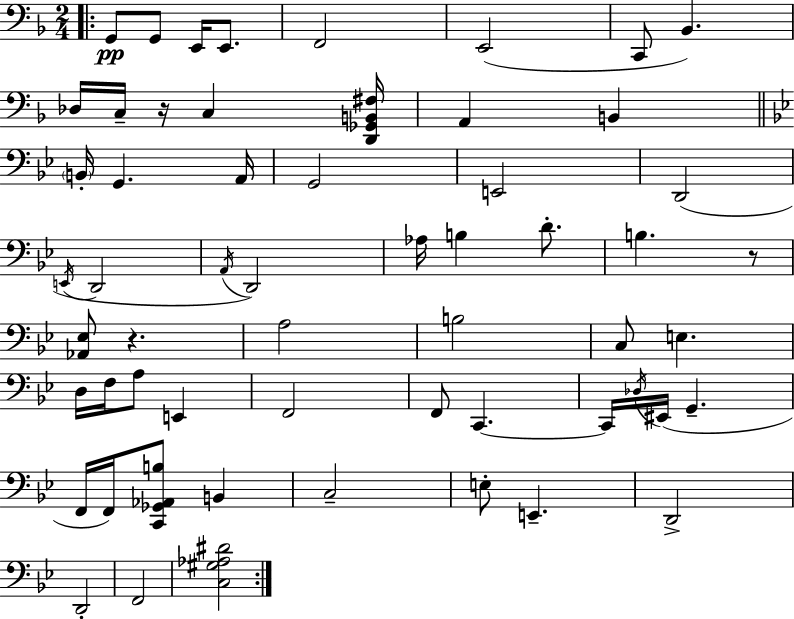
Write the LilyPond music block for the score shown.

{
  \clef bass
  \numericTimeSignature
  \time 2/4
  \key d \minor
  \repeat volta 2 { \bar ".|:" g,8\pp g,8 e,16 e,8. | f,2 | e,2( | c,8 bes,4.) | \break des16 c16-- r16 c4 <d, ges, b, fis>16 | a,4 b,4 | \bar "||" \break \key bes \major \parenthesize b,16-. g,4. a,16 | g,2 | e,2 | d,2( | \break \acciaccatura { e,16 } d,2 | \acciaccatura { a,16 } d,2) | aes16 b4 d'8.-. | b4. r8 | \break <aes, ees>8 r4. | a2 | b2 | c8 e4. | \break d16 f16 a8 e,4 | f,2 | f,8 c,4.~ | c,16 \acciaccatura { des16 } eis,16( g,4.-- | \break f,16 f,16) <c, ges, aes, b>8 b,4 | c2-- | e8-. e,4.-- | d,2-> | \break d,2-. | f,2 | <c gis aes dis'>2 | }
}